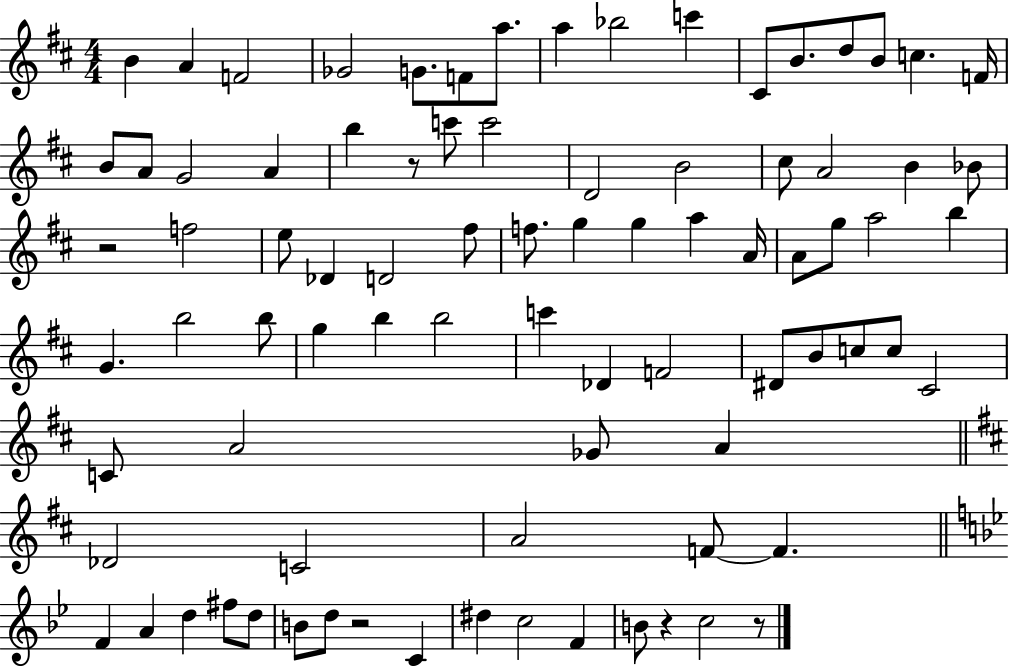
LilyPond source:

{
  \clef treble
  \numericTimeSignature
  \time 4/4
  \key d \major
  b'4 a'4 f'2 | ges'2 g'8. f'8 a''8. | a''4 bes''2 c'''4 | cis'8 b'8. d''8 b'8 c''4. f'16 | \break b'8 a'8 g'2 a'4 | b''4 r8 c'''8 c'''2 | d'2 b'2 | cis''8 a'2 b'4 bes'8 | \break r2 f''2 | e''8 des'4 d'2 fis''8 | f''8. g''4 g''4 a''4 a'16 | a'8 g''8 a''2 b''4 | \break g'4. b''2 b''8 | g''4 b''4 b''2 | c'''4 des'4 f'2 | dis'8 b'8 c''8 c''8 cis'2 | \break c'8 a'2 ges'8 a'4 | \bar "||" \break \key b \minor des'2 c'2 | a'2 f'8~ f'4. | \bar "||" \break \key g \minor f'4 a'4 d''4 fis''8 d''8 | b'8 d''8 r2 c'4 | dis''4 c''2 f'4 | b'8 r4 c''2 r8 | \break \bar "|."
}